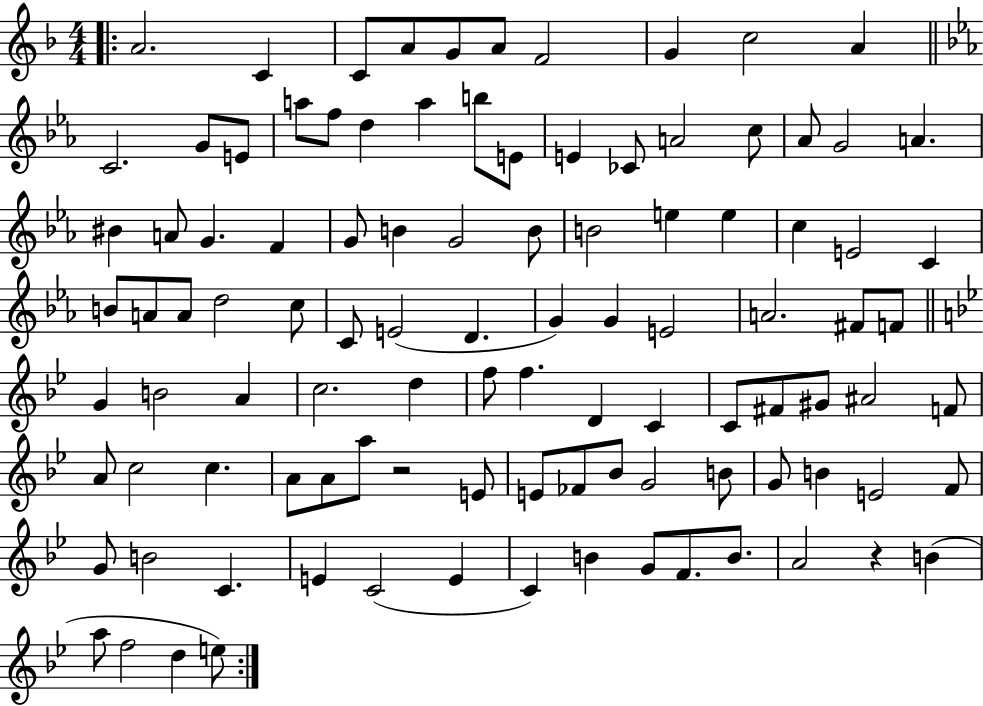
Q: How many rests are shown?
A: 2